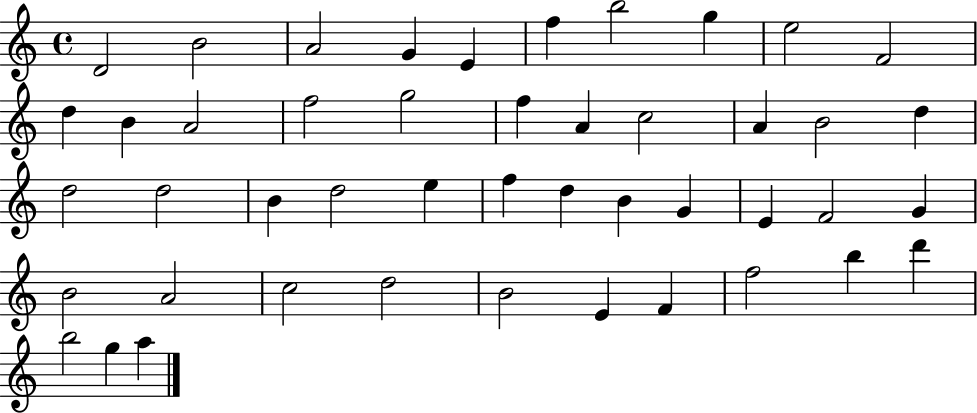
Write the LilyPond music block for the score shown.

{
  \clef treble
  \time 4/4
  \defaultTimeSignature
  \key c \major
  d'2 b'2 | a'2 g'4 e'4 | f''4 b''2 g''4 | e''2 f'2 | \break d''4 b'4 a'2 | f''2 g''2 | f''4 a'4 c''2 | a'4 b'2 d''4 | \break d''2 d''2 | b'4 d''2 e''4 | f''4 d''4 b'4 g'4 | e'4 f'2 g'4 | \break b'2 a'2 | c''2 d''2 | b'2 e'4 f'4 | f''2 b''4 d'''4 | \break b''2 g''4 a''4 | \bar "|."
}